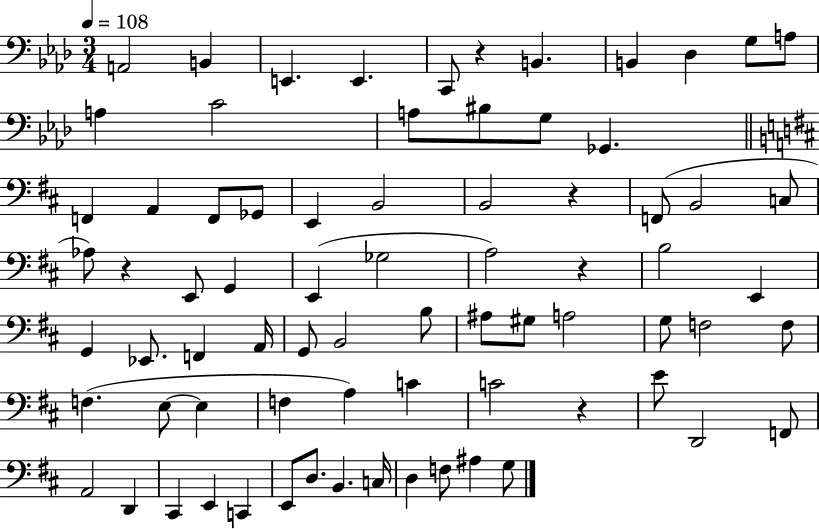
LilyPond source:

{
  \clef bass
  \numericTimeSignature
  \time 3/4
  \key aes \major
  \tempo 4 = 108
  a,2 b,4 | e,4. e,4. | c,8 r4 b,4. | b,4 des4 g8 a8 | \break a4 c'2 | a8 bis8 g8 ges,4. | \bar "||" \break \key d \major f,4 a,4 f,8 ges,8 | e,4 b,2 | b,2 r4 | f,8( b,2 c8 | \break aes8) r4 e,8 g,4 | e,4( ges2 | a2) r4 | b2 e,4 | \break g,4 ees,8. f,4 a,16 | g,8 b,2 b8 | ais8 gis8 a2 | g8 f2 f8 | \break f4.( e8~ e4 | f4 a4) c'4 | c'2 r4 | e'8 d,2 f,8 | \break a,2 d,4 | cis,4 e,4 c,4 | e,8 d8. b,4. c16 | d4 f8 ais4 g8 | \break \bar "|."
}